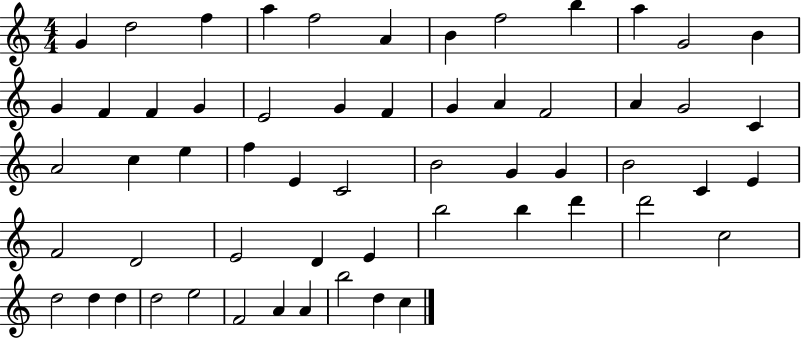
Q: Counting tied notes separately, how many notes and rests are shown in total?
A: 58